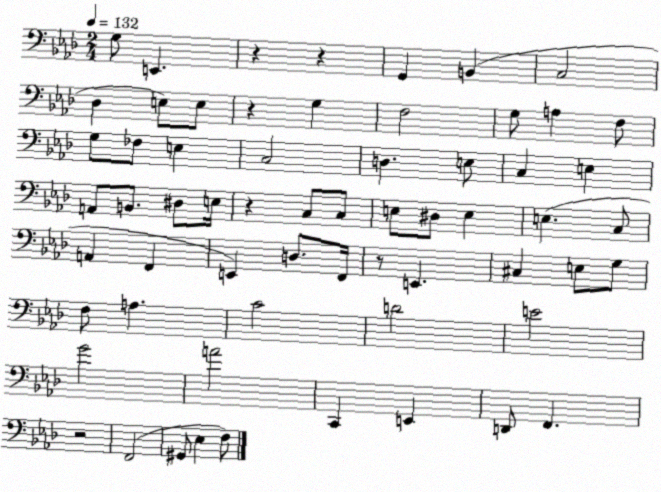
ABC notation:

X:1
T:
M:2/4
L:1/8
Q:1/4=132
K:Ab clef=bass
G, =E,,3 | z2 z2 | G,,2 (=B,,2 | C,4 |
D,2 =E,) =E, | z2 G,2 | F,4 | G, =A,2 F, |
G, _F, =E,2 | C,4 | =D,3 =E, | C,2 =E,2 |
=A,, =B,,3/2 ^D, =E,/2 | z2 C, C, | =E, ^D, =E,2 | (=E,3 C, |
=A,,2 F,,2 | =E,,2) =D,3/2 F,,/2 | z =E,,3 | ^C,2 =E, G, |
F, =A,3 | C4 | =D4 | =E4 |
G4 | =A4 | C,,2 =E,,2 | =D,, F,,3 |
z4 | (F,,4 | ^G,, E,2 F,) |]